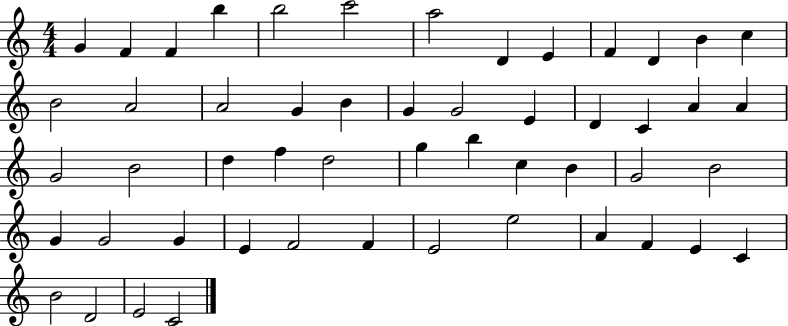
{
  \clef treble
  \numericTimeSignature
  \time 4/4
  \key c \major
  g'4 f'4 f'4 b''4 | b''2 c'''2 | a''2 d'4 e'4 | f'4 d'4 b'4 c''4 | \break b'2 a'2 | a'2 g'4 b'4 | g'4 g'2 e'4 | d'4 c'4 a'4 a'4 | \break g'2 b'2 | d''4 f''4 d''2 | g''4 b''4 c''4 b'4 | g'2 b'2 | \break g'4 g'2 g'4 | e'4 f'2 f'4 | e'2 e''2 | a'4 f'4 e'4 c'4 | \break b'2 d'2 | e'2 c'2 | \bar "|."
}